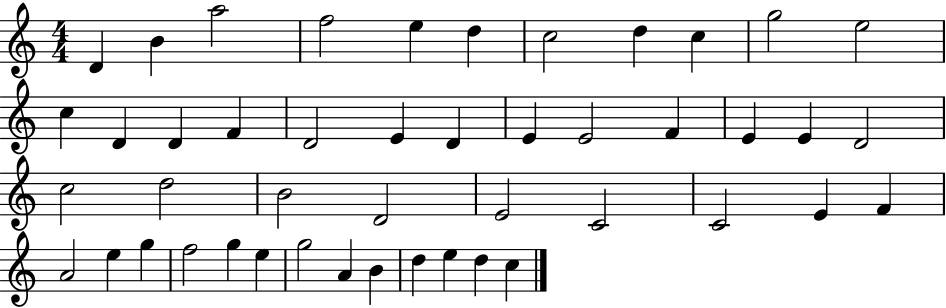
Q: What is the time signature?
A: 4/4